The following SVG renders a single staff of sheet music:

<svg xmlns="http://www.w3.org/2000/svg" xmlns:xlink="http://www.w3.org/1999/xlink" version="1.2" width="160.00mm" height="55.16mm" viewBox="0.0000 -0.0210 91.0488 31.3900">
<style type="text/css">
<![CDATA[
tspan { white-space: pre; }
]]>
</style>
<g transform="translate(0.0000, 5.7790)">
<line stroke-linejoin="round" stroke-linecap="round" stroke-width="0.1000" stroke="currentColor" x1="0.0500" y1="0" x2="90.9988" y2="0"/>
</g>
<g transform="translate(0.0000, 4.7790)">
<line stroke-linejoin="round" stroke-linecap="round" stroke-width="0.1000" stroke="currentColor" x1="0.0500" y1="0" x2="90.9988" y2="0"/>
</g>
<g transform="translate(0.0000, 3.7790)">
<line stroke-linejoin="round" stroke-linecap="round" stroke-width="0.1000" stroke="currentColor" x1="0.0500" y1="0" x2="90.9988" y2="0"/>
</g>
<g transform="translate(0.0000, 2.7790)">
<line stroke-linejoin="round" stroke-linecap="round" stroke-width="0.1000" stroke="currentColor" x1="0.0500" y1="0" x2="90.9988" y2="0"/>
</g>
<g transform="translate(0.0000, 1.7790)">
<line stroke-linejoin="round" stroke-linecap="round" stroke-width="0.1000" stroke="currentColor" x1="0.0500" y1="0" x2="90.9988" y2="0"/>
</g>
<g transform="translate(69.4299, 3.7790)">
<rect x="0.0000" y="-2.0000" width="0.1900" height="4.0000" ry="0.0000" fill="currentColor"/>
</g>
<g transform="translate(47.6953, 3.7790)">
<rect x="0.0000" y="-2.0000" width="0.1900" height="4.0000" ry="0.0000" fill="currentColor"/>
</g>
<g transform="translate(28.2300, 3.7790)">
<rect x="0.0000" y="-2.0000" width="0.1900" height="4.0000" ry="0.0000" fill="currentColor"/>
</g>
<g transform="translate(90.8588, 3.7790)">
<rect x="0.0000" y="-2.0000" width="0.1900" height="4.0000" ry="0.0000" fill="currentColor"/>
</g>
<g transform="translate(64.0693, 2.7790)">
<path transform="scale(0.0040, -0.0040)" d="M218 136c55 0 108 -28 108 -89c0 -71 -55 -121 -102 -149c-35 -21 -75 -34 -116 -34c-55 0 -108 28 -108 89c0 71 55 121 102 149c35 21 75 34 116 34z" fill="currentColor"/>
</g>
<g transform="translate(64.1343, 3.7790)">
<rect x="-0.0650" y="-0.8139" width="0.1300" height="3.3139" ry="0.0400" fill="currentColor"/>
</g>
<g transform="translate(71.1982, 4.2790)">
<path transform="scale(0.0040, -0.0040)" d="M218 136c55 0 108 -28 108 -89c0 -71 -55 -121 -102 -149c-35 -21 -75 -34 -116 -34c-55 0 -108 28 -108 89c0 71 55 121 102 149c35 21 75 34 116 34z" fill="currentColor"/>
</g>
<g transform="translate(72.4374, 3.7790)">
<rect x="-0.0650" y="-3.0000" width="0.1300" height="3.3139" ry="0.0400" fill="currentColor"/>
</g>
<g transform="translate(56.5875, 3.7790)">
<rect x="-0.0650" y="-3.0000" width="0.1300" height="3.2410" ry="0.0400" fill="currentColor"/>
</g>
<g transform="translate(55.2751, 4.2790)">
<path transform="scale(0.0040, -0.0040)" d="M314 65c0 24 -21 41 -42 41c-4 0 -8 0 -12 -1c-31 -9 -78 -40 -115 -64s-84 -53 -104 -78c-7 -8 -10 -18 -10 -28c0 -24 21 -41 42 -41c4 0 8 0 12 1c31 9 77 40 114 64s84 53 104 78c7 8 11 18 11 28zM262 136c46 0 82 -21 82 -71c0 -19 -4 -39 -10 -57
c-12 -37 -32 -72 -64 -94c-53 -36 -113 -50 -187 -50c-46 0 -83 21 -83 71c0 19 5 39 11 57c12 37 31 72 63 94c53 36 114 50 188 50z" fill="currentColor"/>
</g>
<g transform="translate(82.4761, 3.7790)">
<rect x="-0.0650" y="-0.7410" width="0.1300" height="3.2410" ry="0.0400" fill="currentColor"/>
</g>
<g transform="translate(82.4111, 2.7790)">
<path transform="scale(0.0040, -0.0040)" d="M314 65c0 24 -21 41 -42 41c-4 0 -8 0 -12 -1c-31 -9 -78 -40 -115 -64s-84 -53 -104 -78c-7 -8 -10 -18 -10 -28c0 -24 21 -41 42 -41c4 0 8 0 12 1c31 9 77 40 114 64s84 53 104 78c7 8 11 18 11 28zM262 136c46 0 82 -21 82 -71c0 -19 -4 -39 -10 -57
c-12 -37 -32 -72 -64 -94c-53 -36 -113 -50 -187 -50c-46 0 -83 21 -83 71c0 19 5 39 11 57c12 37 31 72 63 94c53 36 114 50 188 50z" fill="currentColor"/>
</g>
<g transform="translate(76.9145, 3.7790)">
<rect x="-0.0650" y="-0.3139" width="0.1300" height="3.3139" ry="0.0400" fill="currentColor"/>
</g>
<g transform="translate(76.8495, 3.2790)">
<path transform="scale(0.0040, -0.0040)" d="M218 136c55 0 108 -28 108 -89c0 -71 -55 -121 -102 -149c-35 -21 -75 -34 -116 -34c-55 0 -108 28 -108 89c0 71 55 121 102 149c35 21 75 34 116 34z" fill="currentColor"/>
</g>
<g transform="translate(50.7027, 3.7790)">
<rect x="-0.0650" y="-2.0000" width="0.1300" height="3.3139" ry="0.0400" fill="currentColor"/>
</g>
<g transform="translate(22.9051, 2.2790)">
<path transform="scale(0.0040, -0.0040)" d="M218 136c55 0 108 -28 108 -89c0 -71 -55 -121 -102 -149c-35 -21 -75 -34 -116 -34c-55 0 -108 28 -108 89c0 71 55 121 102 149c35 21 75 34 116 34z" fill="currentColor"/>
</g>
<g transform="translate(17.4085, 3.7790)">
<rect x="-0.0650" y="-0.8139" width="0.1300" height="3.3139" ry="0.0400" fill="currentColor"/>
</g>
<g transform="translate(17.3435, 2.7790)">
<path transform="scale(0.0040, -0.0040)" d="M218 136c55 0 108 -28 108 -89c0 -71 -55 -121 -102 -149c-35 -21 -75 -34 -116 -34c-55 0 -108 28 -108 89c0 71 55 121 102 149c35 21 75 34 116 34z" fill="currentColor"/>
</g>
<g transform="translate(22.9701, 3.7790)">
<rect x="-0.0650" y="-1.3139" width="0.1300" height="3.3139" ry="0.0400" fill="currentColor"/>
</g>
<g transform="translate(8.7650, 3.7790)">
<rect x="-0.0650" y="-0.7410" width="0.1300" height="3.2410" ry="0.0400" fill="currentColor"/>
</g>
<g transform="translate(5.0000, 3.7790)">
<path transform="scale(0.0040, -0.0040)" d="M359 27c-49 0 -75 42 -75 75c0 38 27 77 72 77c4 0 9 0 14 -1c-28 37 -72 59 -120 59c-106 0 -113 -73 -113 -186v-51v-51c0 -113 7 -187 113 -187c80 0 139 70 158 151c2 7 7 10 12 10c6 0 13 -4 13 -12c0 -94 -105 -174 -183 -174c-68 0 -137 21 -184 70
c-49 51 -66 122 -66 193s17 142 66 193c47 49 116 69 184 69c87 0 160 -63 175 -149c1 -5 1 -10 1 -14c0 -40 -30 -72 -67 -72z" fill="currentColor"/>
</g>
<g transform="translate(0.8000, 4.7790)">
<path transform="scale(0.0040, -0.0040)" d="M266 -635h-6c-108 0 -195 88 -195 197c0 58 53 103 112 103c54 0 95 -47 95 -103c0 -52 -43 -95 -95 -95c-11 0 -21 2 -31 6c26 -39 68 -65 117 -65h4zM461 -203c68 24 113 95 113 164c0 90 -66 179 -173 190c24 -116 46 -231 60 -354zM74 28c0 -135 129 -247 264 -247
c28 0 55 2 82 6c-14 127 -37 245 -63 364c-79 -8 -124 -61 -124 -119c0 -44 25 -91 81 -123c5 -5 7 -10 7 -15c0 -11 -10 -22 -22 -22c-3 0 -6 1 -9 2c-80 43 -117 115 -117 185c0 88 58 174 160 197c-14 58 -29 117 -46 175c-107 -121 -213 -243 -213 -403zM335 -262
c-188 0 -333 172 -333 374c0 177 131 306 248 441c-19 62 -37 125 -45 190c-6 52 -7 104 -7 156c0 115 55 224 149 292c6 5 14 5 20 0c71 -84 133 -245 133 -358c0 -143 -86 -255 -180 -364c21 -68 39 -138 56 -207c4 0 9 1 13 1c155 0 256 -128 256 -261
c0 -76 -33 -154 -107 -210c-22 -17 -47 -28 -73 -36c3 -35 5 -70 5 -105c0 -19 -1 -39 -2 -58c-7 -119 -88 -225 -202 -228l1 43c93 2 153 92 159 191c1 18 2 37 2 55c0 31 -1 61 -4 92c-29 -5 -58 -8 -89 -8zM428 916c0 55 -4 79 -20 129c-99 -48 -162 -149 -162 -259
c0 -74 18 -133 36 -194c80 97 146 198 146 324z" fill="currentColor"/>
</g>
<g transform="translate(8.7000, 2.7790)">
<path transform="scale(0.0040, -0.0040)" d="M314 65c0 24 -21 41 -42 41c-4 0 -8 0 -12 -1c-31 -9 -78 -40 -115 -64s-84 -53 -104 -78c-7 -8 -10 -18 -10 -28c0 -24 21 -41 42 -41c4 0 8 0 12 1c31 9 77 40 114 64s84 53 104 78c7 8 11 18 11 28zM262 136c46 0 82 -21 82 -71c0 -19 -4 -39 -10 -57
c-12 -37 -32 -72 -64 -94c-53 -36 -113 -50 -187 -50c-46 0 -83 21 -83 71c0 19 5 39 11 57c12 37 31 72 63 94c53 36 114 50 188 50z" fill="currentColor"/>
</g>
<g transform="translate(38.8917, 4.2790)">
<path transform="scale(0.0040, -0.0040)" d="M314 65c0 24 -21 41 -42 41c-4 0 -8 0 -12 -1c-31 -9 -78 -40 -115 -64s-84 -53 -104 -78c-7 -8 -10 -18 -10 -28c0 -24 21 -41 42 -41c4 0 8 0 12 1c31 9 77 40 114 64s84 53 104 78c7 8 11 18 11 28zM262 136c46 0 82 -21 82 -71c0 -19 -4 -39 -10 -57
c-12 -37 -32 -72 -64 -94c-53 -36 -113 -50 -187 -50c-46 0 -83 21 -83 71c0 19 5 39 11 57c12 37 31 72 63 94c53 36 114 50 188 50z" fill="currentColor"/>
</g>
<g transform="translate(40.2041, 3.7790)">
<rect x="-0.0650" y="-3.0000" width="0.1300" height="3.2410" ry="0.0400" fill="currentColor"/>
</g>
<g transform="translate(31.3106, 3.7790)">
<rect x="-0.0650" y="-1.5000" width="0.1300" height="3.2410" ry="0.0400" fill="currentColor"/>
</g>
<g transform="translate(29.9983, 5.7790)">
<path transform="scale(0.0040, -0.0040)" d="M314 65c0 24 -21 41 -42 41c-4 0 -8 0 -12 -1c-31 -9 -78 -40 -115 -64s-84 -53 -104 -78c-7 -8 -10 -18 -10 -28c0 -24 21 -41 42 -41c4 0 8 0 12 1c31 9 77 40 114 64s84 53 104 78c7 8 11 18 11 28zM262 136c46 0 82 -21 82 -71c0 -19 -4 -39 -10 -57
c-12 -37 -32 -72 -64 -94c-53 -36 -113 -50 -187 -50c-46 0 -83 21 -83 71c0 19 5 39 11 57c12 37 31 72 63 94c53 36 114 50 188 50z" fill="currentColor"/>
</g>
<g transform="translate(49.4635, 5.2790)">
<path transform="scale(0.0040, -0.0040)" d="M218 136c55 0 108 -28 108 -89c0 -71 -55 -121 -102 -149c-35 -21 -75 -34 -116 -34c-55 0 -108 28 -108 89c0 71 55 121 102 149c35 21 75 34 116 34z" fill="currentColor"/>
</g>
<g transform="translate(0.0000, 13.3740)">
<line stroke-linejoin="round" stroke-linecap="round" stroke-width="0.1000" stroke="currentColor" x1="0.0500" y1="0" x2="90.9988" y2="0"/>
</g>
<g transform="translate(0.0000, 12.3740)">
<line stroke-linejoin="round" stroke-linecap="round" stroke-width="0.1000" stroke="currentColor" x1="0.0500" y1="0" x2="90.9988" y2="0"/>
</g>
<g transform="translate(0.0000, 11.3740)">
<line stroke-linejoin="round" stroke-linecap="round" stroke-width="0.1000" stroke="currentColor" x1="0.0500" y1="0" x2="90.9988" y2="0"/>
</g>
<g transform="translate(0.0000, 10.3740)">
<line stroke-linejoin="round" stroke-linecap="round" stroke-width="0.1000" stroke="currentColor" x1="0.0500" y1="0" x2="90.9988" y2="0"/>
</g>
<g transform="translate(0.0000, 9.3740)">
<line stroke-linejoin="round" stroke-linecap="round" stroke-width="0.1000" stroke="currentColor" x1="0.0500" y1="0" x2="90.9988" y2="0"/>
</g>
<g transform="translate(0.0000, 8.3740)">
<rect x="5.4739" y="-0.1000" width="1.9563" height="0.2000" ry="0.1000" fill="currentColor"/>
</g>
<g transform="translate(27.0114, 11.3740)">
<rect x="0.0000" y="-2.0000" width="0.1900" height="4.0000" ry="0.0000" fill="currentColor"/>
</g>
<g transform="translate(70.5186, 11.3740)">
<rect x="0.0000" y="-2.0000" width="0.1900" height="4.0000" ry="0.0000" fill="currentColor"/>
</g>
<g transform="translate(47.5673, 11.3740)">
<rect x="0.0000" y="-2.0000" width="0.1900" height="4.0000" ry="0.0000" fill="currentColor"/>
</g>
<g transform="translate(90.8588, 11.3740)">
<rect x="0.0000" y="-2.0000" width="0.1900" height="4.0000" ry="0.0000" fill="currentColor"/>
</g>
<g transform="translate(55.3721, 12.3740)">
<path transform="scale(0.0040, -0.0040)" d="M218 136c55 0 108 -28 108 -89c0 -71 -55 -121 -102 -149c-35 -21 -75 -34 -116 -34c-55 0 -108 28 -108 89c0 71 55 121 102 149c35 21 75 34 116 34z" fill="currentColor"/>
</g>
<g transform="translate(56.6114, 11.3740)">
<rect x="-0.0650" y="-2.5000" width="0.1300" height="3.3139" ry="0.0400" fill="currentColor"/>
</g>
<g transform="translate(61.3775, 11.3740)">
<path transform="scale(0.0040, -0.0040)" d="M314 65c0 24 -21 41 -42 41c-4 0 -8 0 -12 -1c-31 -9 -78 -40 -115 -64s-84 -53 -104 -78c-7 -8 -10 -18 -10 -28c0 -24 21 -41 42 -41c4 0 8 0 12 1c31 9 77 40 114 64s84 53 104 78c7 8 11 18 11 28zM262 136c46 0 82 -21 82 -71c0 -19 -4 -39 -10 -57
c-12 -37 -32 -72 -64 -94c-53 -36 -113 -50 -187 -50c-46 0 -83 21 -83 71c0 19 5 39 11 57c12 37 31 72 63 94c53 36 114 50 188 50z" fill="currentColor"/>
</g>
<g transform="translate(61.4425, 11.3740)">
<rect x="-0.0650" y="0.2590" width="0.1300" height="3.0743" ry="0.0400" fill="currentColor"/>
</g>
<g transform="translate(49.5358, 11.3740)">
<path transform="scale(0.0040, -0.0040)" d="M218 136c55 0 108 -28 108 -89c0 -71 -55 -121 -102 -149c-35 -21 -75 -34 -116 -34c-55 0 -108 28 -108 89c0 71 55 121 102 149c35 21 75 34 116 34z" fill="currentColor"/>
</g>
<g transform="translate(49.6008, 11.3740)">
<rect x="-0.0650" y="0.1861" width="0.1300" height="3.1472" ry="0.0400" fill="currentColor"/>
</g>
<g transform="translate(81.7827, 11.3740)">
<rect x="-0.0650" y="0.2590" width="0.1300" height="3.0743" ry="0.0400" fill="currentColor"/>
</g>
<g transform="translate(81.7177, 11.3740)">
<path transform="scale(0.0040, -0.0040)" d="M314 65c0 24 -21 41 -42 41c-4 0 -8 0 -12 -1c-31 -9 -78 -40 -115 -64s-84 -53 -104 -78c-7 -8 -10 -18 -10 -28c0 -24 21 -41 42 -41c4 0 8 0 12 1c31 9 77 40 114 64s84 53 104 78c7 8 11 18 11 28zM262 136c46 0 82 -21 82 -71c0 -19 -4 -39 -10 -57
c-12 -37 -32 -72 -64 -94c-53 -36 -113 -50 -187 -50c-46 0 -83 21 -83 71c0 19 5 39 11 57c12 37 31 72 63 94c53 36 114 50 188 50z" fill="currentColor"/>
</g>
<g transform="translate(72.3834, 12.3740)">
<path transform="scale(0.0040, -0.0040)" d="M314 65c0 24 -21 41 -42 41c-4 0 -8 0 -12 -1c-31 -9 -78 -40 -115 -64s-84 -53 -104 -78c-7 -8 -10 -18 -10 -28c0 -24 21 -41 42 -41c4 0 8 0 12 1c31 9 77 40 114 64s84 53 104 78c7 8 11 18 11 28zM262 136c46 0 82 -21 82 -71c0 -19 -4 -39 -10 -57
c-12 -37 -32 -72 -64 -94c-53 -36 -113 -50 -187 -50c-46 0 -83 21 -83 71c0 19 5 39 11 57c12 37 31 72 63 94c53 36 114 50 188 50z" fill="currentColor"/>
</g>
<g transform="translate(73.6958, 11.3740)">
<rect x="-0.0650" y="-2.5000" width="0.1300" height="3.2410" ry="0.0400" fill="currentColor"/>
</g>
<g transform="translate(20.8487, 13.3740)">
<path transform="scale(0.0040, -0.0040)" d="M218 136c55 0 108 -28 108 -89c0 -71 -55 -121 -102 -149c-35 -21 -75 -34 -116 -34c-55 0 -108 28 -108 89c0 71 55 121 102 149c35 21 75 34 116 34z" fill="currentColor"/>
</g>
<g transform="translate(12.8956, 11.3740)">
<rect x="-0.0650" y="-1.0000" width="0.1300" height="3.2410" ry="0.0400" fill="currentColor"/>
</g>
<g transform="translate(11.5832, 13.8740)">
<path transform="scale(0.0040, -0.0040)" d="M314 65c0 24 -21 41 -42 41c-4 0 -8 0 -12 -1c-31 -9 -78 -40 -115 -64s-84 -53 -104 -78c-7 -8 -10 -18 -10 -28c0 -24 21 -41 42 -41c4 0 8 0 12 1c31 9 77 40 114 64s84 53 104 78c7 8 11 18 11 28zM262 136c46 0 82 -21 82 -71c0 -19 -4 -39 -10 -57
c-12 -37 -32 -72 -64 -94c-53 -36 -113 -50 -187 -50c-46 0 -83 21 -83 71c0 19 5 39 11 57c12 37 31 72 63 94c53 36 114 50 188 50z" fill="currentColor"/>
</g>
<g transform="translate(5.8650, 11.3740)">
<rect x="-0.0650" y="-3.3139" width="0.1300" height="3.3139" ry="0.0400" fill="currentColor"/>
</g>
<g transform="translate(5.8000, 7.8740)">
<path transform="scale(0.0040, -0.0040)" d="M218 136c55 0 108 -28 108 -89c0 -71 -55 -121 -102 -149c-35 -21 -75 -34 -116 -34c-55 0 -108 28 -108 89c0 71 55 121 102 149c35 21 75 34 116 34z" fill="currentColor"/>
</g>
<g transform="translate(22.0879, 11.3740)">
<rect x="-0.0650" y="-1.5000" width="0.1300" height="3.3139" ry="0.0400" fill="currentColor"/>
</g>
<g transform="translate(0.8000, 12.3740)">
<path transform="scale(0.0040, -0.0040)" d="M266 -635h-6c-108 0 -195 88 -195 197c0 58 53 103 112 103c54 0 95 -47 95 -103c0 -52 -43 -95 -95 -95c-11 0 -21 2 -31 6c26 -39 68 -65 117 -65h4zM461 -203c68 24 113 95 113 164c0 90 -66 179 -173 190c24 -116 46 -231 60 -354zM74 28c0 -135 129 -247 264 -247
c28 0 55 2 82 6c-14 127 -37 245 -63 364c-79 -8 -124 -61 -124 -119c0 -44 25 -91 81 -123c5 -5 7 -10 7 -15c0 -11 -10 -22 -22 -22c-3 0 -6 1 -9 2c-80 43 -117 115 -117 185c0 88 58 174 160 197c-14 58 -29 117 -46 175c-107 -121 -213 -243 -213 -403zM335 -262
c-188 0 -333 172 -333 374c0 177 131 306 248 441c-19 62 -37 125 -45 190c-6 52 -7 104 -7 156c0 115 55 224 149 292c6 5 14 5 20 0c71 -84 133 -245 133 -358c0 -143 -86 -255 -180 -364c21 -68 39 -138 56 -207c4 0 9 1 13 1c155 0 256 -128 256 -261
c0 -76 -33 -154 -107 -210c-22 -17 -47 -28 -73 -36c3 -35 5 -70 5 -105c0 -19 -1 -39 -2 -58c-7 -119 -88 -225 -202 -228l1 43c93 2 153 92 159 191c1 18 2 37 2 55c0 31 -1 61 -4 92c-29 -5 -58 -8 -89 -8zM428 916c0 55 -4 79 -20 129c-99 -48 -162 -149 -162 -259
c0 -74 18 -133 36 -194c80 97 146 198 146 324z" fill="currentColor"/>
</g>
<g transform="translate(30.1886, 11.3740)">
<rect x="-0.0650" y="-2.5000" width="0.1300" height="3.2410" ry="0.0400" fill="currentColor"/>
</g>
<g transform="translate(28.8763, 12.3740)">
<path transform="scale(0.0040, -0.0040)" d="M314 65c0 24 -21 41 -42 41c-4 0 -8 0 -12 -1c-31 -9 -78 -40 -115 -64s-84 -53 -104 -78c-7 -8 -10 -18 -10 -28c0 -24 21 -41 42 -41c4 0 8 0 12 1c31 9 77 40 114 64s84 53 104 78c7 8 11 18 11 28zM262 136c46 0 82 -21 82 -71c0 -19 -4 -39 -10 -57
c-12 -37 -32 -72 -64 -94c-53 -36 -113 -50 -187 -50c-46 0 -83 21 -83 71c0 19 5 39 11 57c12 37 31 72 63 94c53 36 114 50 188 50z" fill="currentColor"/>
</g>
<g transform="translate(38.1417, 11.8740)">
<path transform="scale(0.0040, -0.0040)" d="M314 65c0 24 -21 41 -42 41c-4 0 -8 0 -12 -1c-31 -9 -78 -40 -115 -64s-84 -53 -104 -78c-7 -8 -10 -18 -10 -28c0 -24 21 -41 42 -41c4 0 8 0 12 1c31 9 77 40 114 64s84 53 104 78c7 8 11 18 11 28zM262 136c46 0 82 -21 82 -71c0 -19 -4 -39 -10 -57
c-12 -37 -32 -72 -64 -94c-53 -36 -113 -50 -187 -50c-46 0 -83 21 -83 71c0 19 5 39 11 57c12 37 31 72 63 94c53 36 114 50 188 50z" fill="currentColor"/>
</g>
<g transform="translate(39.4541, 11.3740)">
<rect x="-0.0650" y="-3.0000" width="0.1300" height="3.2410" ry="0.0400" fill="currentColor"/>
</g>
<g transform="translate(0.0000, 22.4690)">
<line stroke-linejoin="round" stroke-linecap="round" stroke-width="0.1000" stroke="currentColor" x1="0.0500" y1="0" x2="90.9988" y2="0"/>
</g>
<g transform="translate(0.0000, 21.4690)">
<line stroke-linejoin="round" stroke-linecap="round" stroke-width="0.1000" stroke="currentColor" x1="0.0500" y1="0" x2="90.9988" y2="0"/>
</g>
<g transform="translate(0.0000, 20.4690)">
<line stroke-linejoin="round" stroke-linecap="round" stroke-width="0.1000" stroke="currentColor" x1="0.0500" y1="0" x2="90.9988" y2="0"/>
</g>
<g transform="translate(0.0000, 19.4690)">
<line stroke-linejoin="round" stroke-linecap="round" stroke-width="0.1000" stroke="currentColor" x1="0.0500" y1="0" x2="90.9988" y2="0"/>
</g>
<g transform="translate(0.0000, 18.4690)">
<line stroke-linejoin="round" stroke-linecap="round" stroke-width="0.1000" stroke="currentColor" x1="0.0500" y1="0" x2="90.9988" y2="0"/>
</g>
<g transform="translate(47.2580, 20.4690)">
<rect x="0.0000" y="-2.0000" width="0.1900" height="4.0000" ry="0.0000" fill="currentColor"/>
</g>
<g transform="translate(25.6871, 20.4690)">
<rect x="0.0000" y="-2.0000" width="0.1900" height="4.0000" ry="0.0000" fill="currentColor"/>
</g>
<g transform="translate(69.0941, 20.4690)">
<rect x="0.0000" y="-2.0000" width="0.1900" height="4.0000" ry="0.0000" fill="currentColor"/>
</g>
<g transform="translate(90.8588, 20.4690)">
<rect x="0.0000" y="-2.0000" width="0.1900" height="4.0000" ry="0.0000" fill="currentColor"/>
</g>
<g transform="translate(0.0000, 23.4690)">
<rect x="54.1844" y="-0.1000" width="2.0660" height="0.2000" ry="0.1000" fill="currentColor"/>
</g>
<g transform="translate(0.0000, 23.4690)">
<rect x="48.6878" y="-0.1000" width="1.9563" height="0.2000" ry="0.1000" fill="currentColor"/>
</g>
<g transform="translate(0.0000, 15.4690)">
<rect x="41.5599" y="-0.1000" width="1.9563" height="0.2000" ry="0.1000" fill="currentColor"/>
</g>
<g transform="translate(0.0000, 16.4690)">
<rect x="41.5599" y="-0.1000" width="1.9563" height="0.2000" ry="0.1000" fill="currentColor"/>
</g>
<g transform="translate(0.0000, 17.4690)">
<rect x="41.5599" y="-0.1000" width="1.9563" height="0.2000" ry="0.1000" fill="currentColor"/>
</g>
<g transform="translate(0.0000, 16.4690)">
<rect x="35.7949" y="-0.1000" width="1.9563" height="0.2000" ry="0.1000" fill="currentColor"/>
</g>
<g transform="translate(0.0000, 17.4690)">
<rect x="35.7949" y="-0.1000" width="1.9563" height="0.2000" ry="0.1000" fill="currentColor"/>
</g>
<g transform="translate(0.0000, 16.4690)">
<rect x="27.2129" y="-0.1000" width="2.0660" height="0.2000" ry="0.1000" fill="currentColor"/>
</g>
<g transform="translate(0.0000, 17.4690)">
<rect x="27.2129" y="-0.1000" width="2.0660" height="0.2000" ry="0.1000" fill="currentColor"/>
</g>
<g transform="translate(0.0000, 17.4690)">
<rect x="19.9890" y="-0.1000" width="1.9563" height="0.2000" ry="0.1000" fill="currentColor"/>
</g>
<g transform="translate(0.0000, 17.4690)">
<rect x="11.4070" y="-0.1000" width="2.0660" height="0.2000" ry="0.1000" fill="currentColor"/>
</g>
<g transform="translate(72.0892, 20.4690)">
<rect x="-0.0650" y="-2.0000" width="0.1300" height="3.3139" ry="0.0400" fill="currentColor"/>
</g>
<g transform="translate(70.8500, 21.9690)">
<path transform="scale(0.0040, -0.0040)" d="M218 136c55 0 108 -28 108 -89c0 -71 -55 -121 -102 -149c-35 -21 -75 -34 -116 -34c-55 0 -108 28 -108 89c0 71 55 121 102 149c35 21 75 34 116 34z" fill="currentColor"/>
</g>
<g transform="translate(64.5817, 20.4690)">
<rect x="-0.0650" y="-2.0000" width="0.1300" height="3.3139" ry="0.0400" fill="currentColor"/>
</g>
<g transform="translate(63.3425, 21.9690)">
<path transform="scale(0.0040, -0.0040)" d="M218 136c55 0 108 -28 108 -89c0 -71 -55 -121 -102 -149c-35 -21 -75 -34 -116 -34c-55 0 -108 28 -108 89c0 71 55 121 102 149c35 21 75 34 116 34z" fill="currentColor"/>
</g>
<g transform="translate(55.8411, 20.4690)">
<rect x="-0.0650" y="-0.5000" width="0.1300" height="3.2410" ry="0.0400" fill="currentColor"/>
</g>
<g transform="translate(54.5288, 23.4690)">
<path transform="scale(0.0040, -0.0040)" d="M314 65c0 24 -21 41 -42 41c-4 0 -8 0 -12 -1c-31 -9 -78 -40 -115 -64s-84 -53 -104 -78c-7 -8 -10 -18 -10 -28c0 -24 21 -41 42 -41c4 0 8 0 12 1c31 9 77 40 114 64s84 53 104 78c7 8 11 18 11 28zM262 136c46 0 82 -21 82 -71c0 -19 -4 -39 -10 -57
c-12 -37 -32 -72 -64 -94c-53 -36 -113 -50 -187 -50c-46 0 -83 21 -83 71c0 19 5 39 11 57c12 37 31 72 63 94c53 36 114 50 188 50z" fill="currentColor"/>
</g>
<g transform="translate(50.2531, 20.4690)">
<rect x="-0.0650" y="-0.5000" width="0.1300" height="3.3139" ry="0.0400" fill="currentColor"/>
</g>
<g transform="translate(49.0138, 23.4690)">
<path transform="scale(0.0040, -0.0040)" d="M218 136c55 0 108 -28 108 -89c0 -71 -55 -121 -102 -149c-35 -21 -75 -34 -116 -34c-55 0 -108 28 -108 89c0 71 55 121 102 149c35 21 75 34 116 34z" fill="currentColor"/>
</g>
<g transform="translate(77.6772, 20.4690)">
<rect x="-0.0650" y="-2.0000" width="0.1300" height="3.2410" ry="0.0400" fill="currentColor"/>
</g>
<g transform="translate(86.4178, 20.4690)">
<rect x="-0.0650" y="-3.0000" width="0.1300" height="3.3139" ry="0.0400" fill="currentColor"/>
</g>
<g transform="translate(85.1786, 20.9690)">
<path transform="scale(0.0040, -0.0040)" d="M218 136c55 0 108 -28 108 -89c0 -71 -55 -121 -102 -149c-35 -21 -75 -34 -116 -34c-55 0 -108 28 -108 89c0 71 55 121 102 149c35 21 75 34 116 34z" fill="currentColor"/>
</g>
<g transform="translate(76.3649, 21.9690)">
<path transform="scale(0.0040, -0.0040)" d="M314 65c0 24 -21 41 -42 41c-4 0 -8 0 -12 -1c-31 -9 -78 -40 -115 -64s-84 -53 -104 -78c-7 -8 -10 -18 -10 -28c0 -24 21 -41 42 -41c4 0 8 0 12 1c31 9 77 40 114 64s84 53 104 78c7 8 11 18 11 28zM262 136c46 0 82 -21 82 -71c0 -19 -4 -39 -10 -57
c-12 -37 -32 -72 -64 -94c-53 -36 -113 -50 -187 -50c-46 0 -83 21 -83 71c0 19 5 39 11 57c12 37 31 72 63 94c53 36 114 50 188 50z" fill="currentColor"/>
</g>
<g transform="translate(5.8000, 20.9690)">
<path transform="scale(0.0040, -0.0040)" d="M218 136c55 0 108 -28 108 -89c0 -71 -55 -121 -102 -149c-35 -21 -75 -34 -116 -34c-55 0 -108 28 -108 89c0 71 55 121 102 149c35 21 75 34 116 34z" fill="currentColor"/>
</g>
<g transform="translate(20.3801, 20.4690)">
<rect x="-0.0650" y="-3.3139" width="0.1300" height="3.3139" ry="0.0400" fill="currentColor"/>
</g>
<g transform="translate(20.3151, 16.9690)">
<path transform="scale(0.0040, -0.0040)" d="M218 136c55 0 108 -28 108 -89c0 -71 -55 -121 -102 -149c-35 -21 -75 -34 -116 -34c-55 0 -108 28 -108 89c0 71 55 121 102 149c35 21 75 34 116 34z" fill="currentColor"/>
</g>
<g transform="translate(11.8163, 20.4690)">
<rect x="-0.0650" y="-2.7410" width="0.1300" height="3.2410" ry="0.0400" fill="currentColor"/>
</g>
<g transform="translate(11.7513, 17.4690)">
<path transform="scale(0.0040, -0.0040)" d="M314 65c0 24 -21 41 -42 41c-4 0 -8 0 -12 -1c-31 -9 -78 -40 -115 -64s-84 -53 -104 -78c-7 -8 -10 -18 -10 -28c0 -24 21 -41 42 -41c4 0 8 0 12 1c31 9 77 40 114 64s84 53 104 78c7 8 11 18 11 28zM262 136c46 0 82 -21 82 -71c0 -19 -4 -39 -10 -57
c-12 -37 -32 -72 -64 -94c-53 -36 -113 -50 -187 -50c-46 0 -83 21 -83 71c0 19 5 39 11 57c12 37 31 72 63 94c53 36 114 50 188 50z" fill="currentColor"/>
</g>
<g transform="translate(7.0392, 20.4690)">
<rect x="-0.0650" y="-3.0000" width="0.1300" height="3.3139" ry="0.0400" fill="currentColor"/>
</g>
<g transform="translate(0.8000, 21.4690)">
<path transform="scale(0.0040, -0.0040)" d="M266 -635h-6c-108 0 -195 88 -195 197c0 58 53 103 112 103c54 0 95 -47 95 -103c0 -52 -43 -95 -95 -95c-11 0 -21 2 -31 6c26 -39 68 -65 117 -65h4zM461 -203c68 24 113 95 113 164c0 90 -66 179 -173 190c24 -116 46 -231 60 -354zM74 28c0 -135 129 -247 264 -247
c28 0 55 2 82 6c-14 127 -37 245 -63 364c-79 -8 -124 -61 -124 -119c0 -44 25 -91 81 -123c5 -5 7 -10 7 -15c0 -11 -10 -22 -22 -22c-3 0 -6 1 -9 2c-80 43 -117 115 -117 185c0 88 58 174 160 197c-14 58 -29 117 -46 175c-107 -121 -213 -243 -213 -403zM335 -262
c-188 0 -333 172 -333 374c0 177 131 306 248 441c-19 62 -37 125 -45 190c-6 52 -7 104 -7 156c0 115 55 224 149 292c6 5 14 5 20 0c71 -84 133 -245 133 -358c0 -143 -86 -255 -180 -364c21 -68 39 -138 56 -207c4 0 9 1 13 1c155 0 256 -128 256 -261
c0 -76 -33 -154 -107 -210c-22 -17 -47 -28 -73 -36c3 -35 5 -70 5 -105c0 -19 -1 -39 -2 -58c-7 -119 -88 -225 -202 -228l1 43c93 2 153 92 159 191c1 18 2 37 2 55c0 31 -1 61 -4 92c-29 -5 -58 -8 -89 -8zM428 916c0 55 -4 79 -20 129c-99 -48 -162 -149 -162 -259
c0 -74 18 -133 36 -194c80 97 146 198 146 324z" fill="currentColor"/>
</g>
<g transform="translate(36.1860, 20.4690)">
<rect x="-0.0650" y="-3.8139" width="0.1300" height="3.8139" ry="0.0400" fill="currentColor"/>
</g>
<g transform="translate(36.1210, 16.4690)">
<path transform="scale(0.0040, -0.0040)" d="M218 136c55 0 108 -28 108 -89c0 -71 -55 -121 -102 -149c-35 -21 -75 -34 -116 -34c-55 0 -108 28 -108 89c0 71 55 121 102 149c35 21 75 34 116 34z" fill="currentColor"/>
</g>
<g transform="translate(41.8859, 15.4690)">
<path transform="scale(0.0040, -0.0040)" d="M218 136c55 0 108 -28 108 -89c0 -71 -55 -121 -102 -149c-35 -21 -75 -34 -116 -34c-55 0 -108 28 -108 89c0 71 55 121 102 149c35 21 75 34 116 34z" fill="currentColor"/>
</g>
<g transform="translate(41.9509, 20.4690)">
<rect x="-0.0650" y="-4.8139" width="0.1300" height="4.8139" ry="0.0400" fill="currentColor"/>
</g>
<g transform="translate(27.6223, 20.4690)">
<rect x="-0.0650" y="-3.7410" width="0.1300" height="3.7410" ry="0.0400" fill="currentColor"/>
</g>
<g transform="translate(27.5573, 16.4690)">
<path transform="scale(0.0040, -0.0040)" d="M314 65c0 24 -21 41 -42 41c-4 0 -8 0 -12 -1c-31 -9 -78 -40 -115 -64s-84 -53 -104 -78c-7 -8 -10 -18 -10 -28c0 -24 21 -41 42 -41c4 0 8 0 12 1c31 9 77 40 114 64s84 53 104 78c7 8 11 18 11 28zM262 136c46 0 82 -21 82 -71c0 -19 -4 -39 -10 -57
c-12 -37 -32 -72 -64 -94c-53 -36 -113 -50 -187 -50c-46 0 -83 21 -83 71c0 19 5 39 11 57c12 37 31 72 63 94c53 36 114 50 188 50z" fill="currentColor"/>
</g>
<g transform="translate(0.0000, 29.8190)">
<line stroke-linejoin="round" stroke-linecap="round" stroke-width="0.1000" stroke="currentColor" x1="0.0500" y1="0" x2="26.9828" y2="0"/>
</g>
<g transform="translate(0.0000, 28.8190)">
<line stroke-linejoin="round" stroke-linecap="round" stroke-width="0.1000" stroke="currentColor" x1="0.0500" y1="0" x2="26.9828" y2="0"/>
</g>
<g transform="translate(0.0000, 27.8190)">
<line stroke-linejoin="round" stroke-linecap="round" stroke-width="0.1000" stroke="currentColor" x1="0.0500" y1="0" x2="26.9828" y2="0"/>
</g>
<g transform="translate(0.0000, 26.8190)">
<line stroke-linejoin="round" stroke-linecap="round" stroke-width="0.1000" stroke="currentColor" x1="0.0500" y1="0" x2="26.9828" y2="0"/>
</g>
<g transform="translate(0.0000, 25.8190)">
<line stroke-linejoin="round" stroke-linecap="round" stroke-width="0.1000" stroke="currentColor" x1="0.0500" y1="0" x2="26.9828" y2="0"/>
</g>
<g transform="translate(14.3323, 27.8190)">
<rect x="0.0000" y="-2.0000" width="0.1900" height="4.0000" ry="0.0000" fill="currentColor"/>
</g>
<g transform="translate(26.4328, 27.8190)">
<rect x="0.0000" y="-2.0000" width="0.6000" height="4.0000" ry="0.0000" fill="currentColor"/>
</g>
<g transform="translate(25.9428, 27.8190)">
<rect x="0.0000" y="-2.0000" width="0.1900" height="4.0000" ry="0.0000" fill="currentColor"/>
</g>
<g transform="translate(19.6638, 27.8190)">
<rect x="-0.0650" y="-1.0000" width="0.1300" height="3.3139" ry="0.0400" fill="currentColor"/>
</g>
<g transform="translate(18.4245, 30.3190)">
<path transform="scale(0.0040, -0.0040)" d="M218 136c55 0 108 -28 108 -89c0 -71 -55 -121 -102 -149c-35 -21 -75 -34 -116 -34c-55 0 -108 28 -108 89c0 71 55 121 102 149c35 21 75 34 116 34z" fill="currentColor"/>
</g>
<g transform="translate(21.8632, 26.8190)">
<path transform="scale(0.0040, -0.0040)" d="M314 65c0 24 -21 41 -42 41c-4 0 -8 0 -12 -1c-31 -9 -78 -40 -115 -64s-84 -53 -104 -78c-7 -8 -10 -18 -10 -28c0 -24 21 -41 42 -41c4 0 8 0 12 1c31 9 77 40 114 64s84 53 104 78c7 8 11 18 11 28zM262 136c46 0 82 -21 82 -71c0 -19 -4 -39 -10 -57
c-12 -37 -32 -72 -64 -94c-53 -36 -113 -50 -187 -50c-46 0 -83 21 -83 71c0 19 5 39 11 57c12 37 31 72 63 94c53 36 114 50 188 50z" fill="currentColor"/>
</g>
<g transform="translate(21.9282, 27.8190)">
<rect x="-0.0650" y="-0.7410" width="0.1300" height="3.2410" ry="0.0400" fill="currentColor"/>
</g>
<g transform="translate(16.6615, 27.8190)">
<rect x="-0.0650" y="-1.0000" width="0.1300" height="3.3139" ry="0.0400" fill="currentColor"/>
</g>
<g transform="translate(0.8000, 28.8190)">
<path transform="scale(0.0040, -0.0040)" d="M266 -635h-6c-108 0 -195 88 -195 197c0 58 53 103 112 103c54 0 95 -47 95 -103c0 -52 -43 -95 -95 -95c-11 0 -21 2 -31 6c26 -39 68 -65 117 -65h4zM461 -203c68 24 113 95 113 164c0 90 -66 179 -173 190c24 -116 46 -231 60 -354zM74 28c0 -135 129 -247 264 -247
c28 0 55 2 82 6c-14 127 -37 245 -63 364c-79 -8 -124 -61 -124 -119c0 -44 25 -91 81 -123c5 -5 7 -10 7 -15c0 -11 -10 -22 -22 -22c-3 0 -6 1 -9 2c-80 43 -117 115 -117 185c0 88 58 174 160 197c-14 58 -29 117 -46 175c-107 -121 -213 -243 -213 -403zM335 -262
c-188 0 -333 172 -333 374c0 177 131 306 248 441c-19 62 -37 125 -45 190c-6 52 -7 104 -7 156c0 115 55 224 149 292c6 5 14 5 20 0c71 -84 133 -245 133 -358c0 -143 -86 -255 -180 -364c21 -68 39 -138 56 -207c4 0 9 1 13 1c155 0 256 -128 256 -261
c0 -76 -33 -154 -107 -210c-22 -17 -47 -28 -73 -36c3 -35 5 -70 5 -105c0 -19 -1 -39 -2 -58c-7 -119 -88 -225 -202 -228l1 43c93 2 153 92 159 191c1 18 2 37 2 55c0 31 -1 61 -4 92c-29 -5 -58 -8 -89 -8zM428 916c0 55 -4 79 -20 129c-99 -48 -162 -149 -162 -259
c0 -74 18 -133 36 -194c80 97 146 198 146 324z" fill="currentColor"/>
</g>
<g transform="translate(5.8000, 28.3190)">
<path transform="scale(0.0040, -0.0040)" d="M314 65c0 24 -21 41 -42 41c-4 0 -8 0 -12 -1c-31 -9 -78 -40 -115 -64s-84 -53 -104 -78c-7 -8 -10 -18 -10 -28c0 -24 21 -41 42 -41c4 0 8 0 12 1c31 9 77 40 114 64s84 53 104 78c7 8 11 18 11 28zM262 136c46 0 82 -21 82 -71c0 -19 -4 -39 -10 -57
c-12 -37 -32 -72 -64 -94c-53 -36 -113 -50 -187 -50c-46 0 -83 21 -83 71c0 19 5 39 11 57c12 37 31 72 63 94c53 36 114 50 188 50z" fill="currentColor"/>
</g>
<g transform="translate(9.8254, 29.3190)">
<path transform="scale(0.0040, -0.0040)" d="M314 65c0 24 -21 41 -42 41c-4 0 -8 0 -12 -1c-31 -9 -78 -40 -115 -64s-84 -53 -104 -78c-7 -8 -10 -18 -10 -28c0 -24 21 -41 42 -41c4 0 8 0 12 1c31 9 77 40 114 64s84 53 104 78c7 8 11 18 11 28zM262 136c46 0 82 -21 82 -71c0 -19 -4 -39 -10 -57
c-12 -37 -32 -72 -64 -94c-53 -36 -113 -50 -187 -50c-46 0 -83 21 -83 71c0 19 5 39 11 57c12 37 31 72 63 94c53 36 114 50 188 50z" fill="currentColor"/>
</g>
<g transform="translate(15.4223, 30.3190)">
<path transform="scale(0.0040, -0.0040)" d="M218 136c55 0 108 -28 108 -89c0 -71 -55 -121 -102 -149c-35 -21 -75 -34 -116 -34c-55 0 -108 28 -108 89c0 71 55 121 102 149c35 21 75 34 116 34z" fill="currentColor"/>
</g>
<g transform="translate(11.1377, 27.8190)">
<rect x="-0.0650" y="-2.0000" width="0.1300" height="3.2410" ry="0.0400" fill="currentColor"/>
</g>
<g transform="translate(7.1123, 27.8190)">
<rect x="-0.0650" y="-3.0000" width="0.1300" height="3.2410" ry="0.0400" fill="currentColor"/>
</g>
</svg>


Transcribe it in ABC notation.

X:1
T:
M:C
L:1/8
K:C
d4 d2 e2 | E4 A4 | F2 A4 d2 | A2 c2 d4 |
b2 D4 E2 | G4 A4 | B2 G2 B4 | G4 B4 |
A2 a4 b2 | c'4 c'2 e'2 | C2 C4 F2 | F2 F4 A2 |
A4 F4 | D2 D2 d4 |]